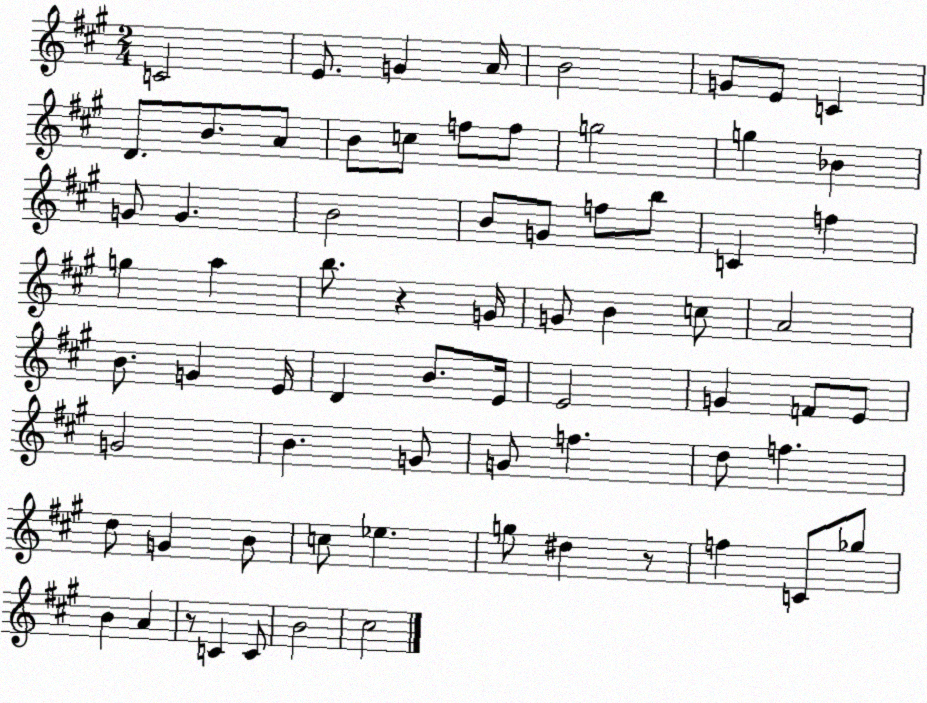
X:1
T:
M:2/4
L:1/8
K:A
=C4 | E3/2 =G2 A/2 | B4 | =G E =C2 |
D3/2 B3/2 A | B =c =f =f | =g4 | =g2 _B2 |
=G =G3 | B4 | B =G =f b | =C2 =f2 |
=g2 a2 | b3/2 z2 =G/2 | =G B2 =c | A4 |
B3/2 =G2 E/2 | D2 B3/2 E/2 | E4 | =G2 =F E |
=G4 | B3 =G | =G =f3 | d =f3 |
d =G2 B | =c _e3 | =g ^d2 z | =f2 =C _g |
B2 A2 | z =C2 =C | B4 | c4 |]